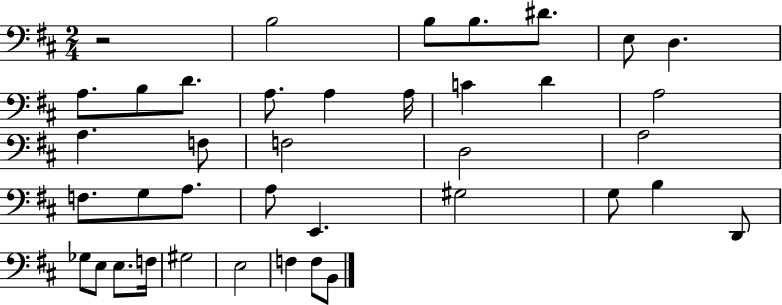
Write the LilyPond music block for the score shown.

{
  \clef bass
  \numericTimeSignature
  \time 2/4
  \key d \major
  r2 | b2 | b8 b8. dis'8. | e8 d4. | \break a8. b8 d'8. | a8. a4 a16 | c'4 d'4 | a2 | \break a4. f8 | f2 | d2 | a2 | \break f8. g8 a8. | a8 e,4. | gis2 | g8 b4 d,8 | \break ges8 e8 e8. f16 | gis2 | e2 | f4 f8 b,8 | \break \bar "|."
}